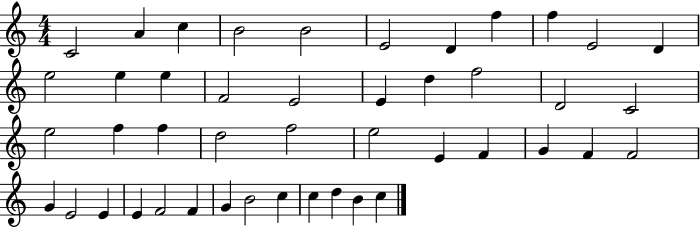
C4/h A4/q C5/q B4/h B4/h E4/h D4/q F5/q F5/q E4/h D4/q E5/h E5/q E5/q F4/h E4/h E4/q D5/q F5/h D4/h C4/h E5/h F5/q F5/q D5/h F5/h E5/h E4/q F4/q G4/q F4/q F4/h G4/q E4/h E4/q E4/q F4/h F4/q G4/q B4/h C5/q C5/q D5/q B4/q C5/q